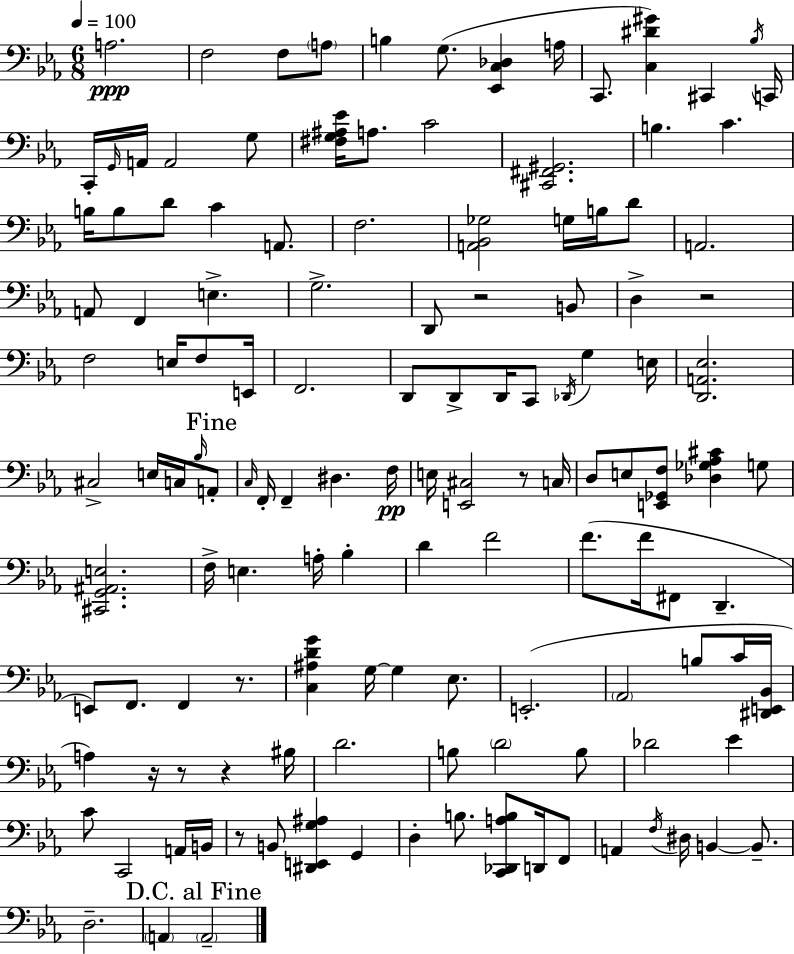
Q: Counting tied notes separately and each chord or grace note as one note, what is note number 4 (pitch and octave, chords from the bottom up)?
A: A3